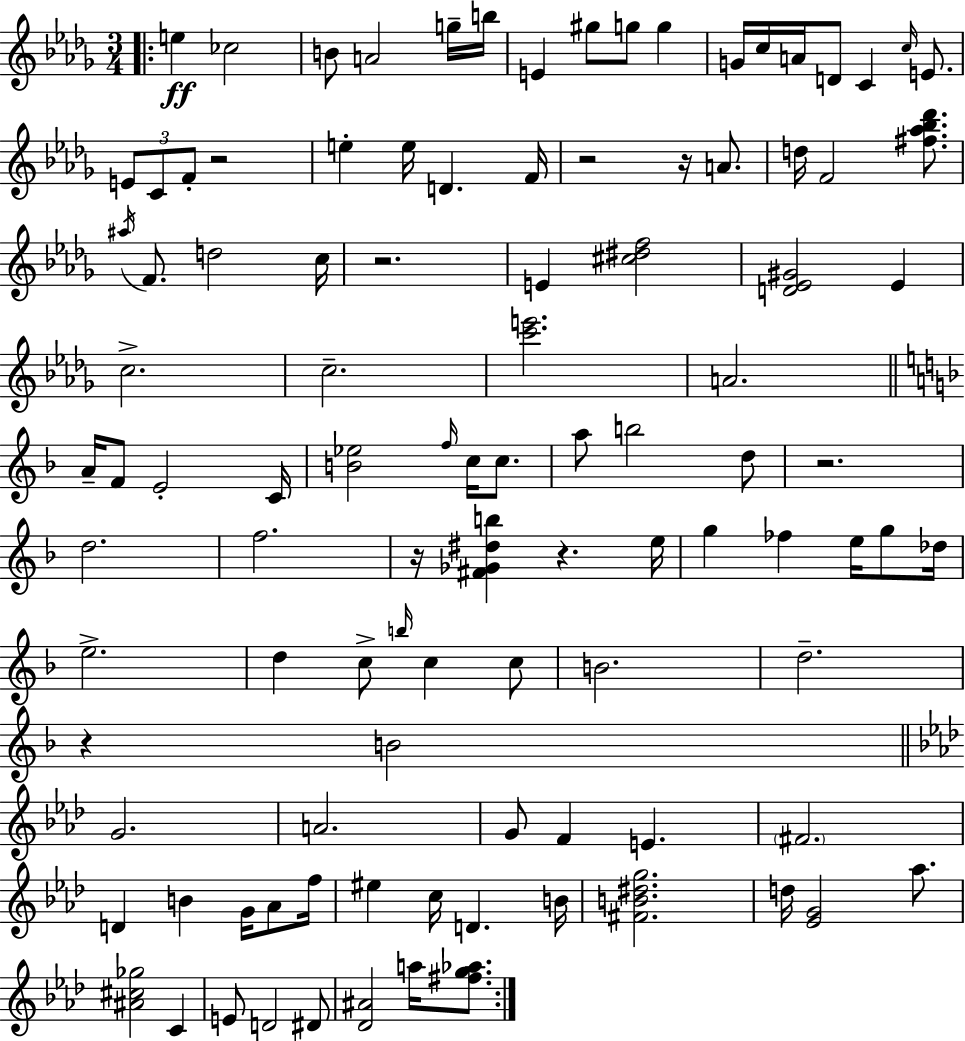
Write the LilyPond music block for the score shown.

{
  \clef treble
  \numericTimeSignature
  \time 3/4
  \key bes \minor
  \repeat volta 2 { \bar ".|:" e''4\ff ces''2 | b'8 a'2 g''16-- b''16 | e'4 gis''8 g''8 g''4 | g'16 c''16 a'16 d'8 c'4 \grace { c''16 } e'8. | \break \tuplet 3/2 { e'8 c'8 f'8-. } r2 | e''4-. e''16 d'4. f'16 | r2 r16 a'8. | d''16 f'2 <fis'' aes'' bes'' des'''>8. | \break \acciaccatura { ais''16 } f'8. d''2 c''16 | r2. | e'4 <cis'' dis'' f''>2 | <d' ees' gis'>2 ees'4 | \break c''2.-> | c''2.-- | <c''' e'''>2. | a'2. | \break \bar "||" \break \key f \major a'16-- f'8 e'2-. c'16 | <b' ees''>2 \grace { f''16 } c''16 c''8. | a''8 b''2 d''8 | r2. | \break d''2. | f''2. | r16 <fis' ges' dis'' b''>4 r4. e''16 | g''4 fes''4 e''16 g''8 des''16 | \break e''2.-> | d''4 c''8-> \grace { b''16 } c''4 c''8 | b'2. | d''2.-- | \break r4 b'2 | \bar "||" \break \key aes \major g'2. | a'2. | g'8 f'4 e'4. | \parenthesize fis'2. | \break d'4 b'4 g'16 aes'8 f''16 | eis''4 c''16 d'4. b'16 | <fis' b' dis'' g''>2. | d''16 <ees' g'>2 aes''8. | \break <ais' cis'' ges''>2 c'4 | e'8 d'2 dis'8 | <des' ais'>2 a''16 <fis'' g'' aes''>8. | }
}